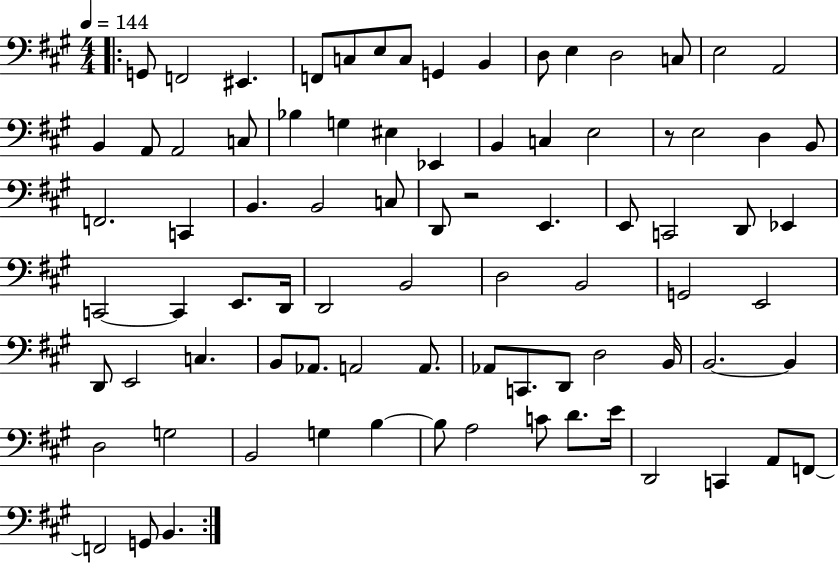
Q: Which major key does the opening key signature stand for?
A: A major